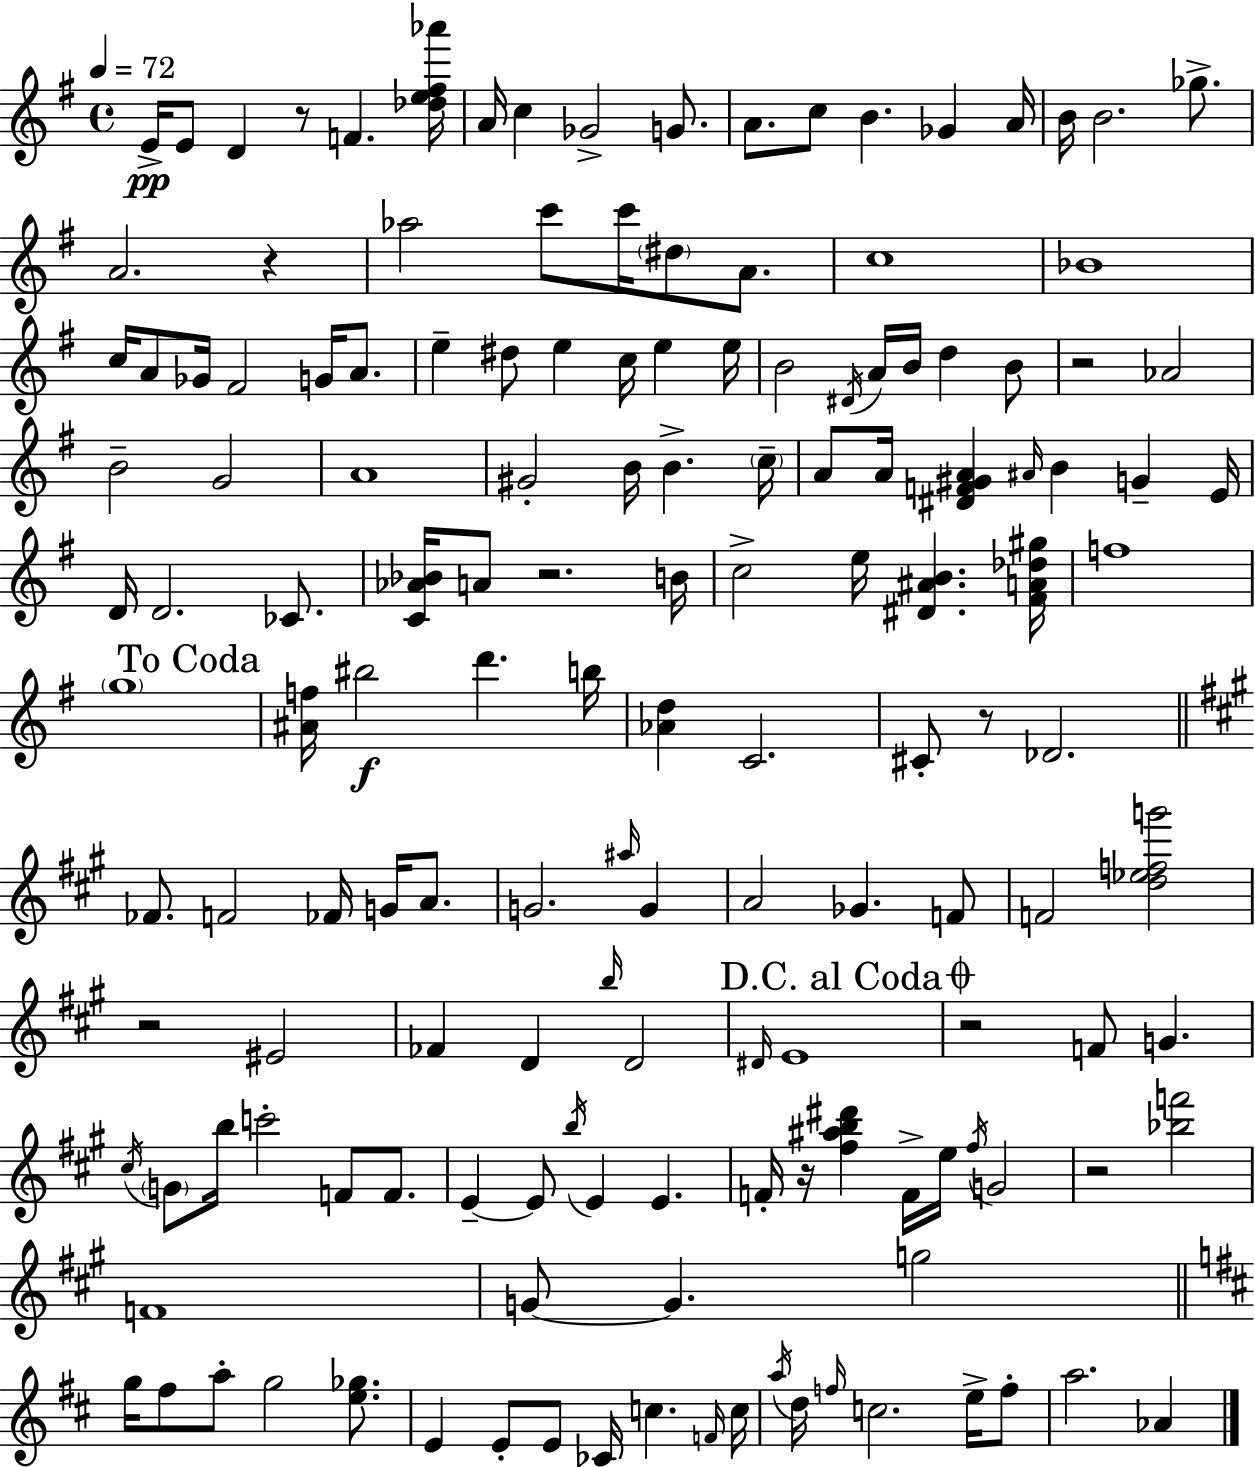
X:1
T:
M:C
L:1/8
Q:1/4=72
K:G
!pp!!accent!E/2 E D2 z =F3 [_de^f_a']/2 | A/2 c2 !accent!_G4 =G3/2 | A3/2 c B3 _G2 A/2 | B/2 B6 !accent!_g3/2 |
A6 z2 | _a4 c' c'/2 ^d =A3/2 | c8 | _B8 |
c/2 A _G/2 F4 =G/2 A3/2 | !tenuto!e2 ^d e2 c/2 e2 e/2 | B4 {/^D/2} A/2 B/2 =d2 B | z4 _A4 |
!tenuto!B4 G4 | A8 | .^G4 B/2 !accent!B3 !tenuto!c/2 | A A/2 [^D=F^GA]2 {^A/2} B2 !tenuto!=G2 E/2 |
D/2 D6 _C3/2 | [C_A_B]/2 =A z6 =B/2 | !accent!c4 e/2 [^D^AB]3 [F=A_d^g]/2 | =f8 |
g8 "^To Coda"| [^A=f]/2 !f!^b4 d'3 =b/2 | [_Ad]2 C6 | .^C z _D6 ||
K:A
_F3/2 =F4 _F/2 =G/2 A3/2 | =G6 {^a/2} =G2 | A4 _G3 =F | =F4 [d_e=f=g']4 |
z4 ^E4 | _F2 D2 {b/2} D4 | {^D/2} E8 "^D.C. al Coda"| !coda!z4 =F =G3 |
{/c/2} =G b/2 .=c'4 =F =F3/2 | !tenuto!E2- E {/b/2} E2 E3 | .=F/2 z/2 [^f^ab^d']2 !accent!=F/2 e/2 {/^f/2} =G4 | z4 [_b=f']4 |
=F8 | =G- =G3 =g4 ||
K:D
g/2 f .a g4 [e_g]3/2 | E2 .E E _C/2 =c3 {=F/2} =c/2 | {/a/2} d/2 {=f/2} =c6 !accent!e/2 .=f | a6 _A2 |]